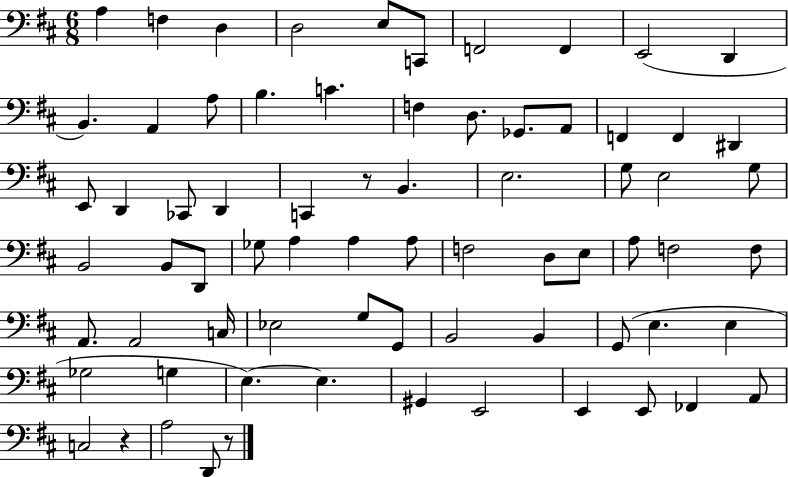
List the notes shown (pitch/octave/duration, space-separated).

A3/q F3/q D3/q D3/h E3/e C2/e F2/h F2/q E2/h D2/q B2/q. A2/q A3/e B3/q. C4/q. F3/q D3/e. Gb2/e. A2/e F2/q F2/q D#2/q E2/e D2/q Cb2/e D2/q C2/q R/e B2/q. E3/h. G3/e E3/h G3/e B2/h B2/e D2/e Gb3/e A3/q A3/q A3/e F3/h D3/e E3/e A3/e F3/h F3/e A2/e. A2/h C3/s Eb3/h G3/e G2/e B2/h B2/q G2/e E3/q. E3/q Gb3/h G3/q E3/q. E3/q. G#2/q E2/h E2/q E2/e Fb2/q A2/e C3/h R/q A3/h D2/e R/e